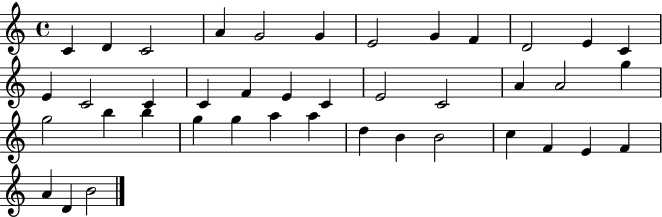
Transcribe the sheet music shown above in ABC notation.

X:1
T:
M:C
L:1/8
K:C
C2 D2 C4 | A2 G4 G2 | E4 G2 F2 | D4 E2 C2 |
E2 C4 C2 | C2 F2 E2 C2 | E4 C4 | A2 A4 g2 |
g4 b2 b2 | g2 g2 a2 a2 | d2 B2 B4 | c2 F2 E2 F2 |
A2 D2 B4 |]